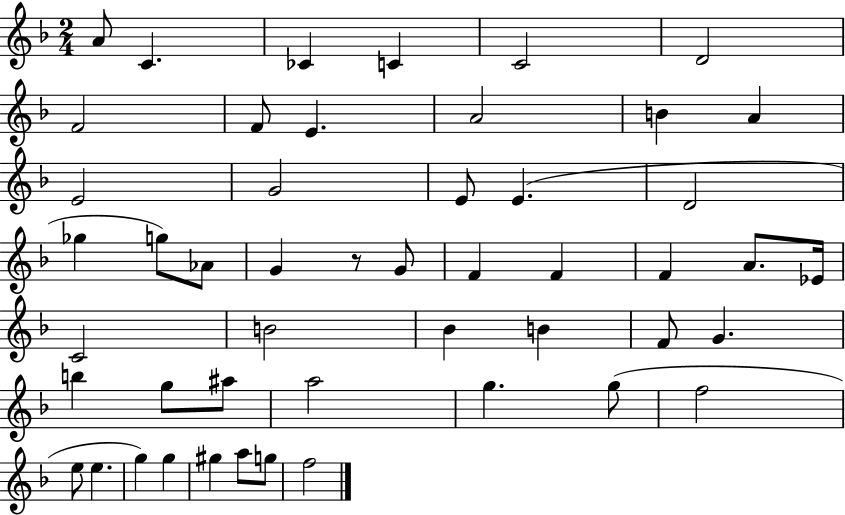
{
  \clef treble
  \numericTimeSignature
  \time 2/4
  \key f \major
  a'8 c'4. | ces'4 c'4 | c'2 | d'2 | \break f'2 | f'8 e'4. | a'2 | b'4 a'4 | \break e'2 | g'2 | e'8 e'4.( | d'2 | \break ges''4 g''8) aes'8 | g'4 r8 g'8 | f'4 f'4 | f'4 a'8. ees'16 | \break c'2 | b'2 | bes'4 b'4 | f'8 g'4. | \break b''4 g''8 ais''8 | a''2 | g''4. g''8( | f''2 | \break e''8 e''4. | g''4) g''4 | gis''4 a''8 g''8 | f''2 | \break \bar "|."
}